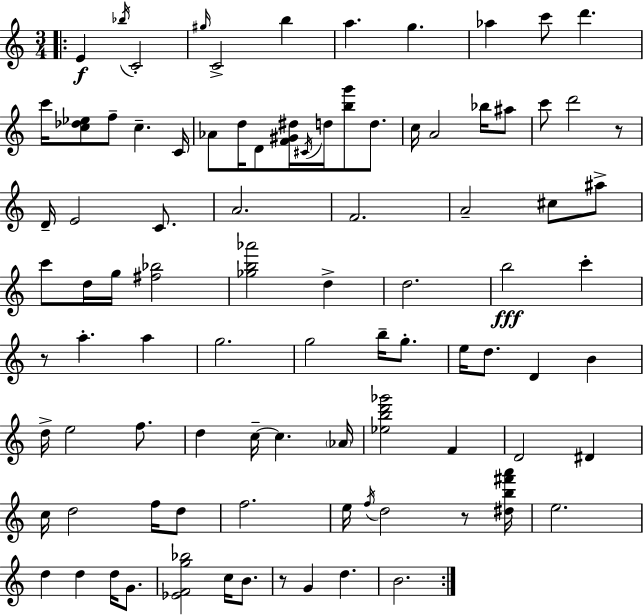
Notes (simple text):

E4/q {Bb5/s} C4/h {G#5/s} C4/h B5/q A5/q. G5/q. Ab5/q C6/e D6/q. C6/s [C5,Db5,Eb5]/e F5/e C5/q. C4/s Ab4/e D5/s D4/e [F4,G#4,D#5]/s {C#4/s} D5/s [B5,G6]/e D5/e. C5/s A4/h Bb5/s A#5/e C6/e D6/h R/e D4/s E4/h C4/e. A4/h. F4/h. A4/h C#5/e A#5/e C6/e D5/s G5/s [F#5,Bb5]/h [Gb5,B5,Ab6]/h D5/q D5/h. B5/h C6/q R/e A5/q. A5/q G5/h. G5/h B5/s G5/e. E5/s D5/e. D4/q B4/q D5/s E5/h F5/e. D5/q C5/s C5/q. Ab4/s [Eb5,B5,D6,Gb6]/h F4/q D4/h D#4/q C5/s D5/h F5/s D5/e F5/h. E5/s {F5/s} D5/h R/e [D#5,B5,F#6,A6]/s E5/h. D5/q D5/q D5/s G4/e. [Eb4,F4,G5,Bb5]/h C5/s B4/e. R/e G4/q D5/q. B4/h.